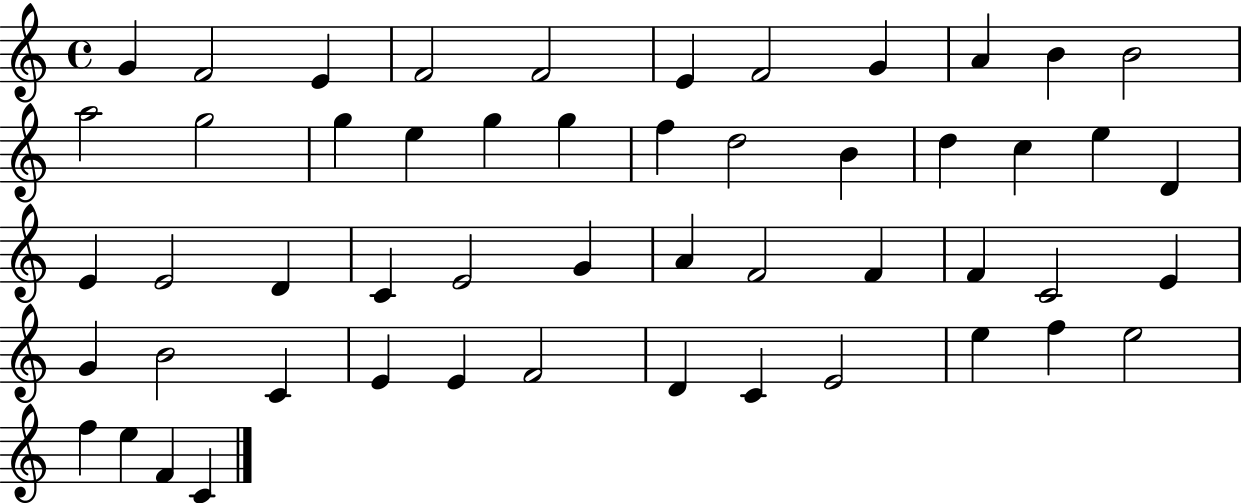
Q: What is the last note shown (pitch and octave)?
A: C4